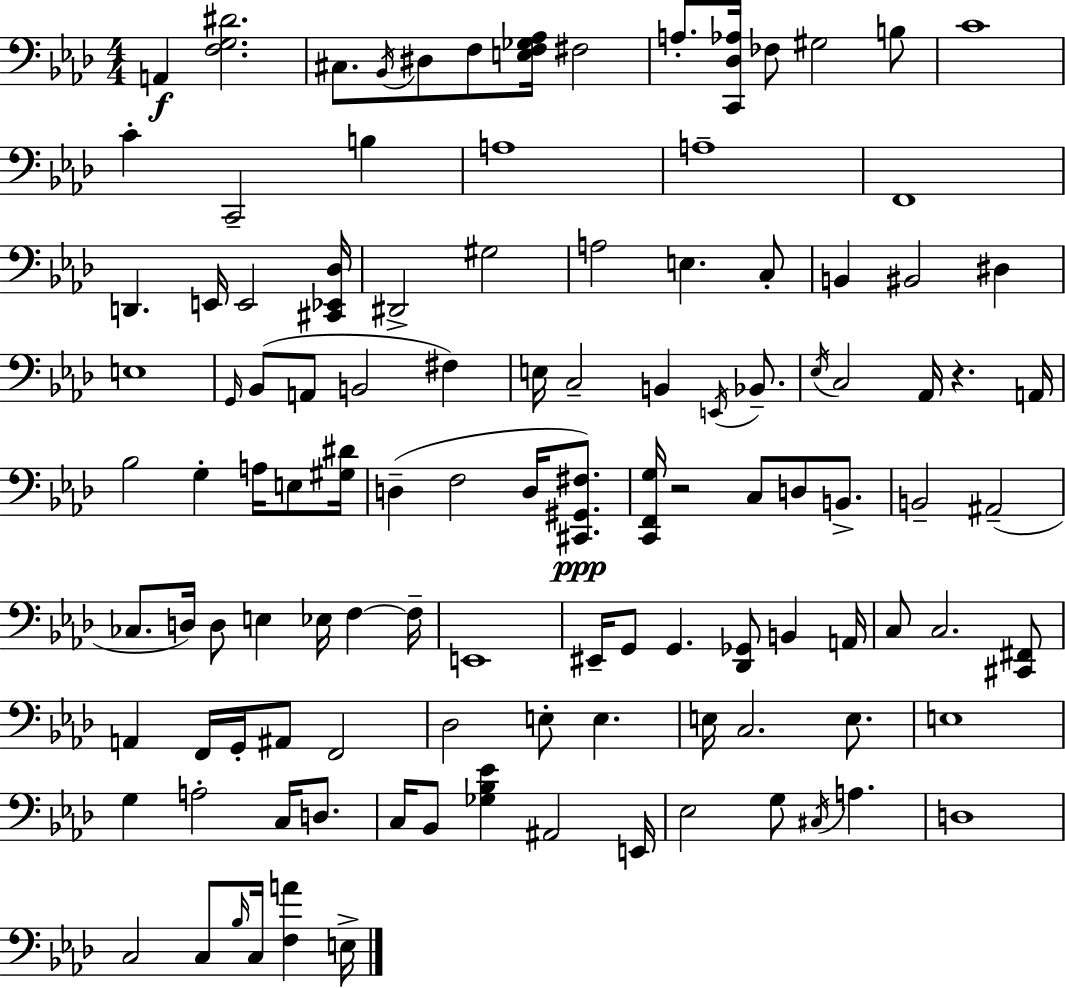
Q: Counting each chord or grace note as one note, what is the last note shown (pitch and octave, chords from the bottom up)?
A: E3